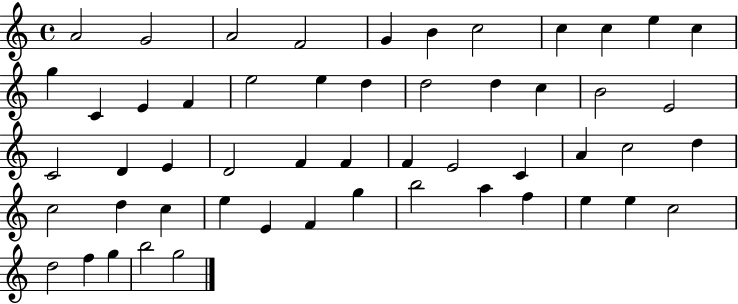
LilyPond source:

{
  \clef treble
  \time 4/4
  \defaultTimeSignature
  \key c \major
  a'2 g'2 | a'2 f'2 | g'4 b'4 c''2 | c''4 c''4 e''4 c''4 | \break g''4 c'4 e'4 f'4 | e''2 e''4 d''4 | d''2 d''4 c''4 | b'2 e'2 | \break c'2 d'4 e'4 | d'2 f'4 f'4 | f'4 e'2 c'4 | a'4 c''2 d''4 | \break c''2 d''4 c''4 | e''4 e'4 f'4 g''4 | b''2 a''4 f''4 | e''4 e''4 c''2 | \break d''2 f''4 g''4 | b''2 g''2 | \bar "|."
}